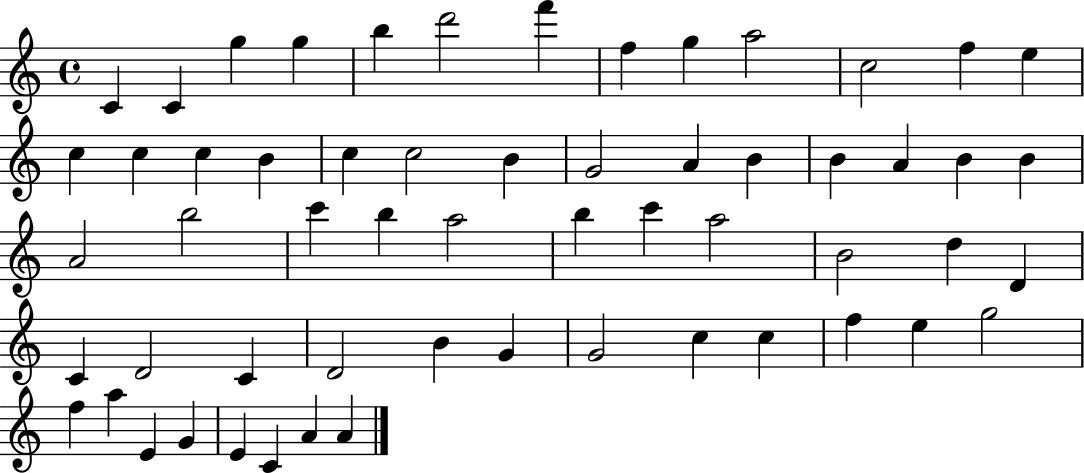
{
  \clef treble
  \time 4/4
  \defaultTimeSignature
  \key c \major
  c'4 c'4 g''4 g''4 | b''4 d'''2 f'''4 | f''4 g''4 a''2 | c''2 f''4 e''4 | \break c''4 c''4 c''4 b'4 | c''4 c''2 b'4 | g'2 a'4 b'4 | b'4 a'4 b'4 b'4 | \break a'2 b''2 | c'''4 b''4 a''2 | b''4 c'''4 a''2 | b'2 d''4 d'4 | \break c'4 d'2 c'4 | d'2 b'4 g'4 | g'2 c''4 c''4 | f''4 e''4 g''2 | \break f''4 a''4 e'4 g'4 | e'4 c'4 a'4 a'4 | \bar "|."
}